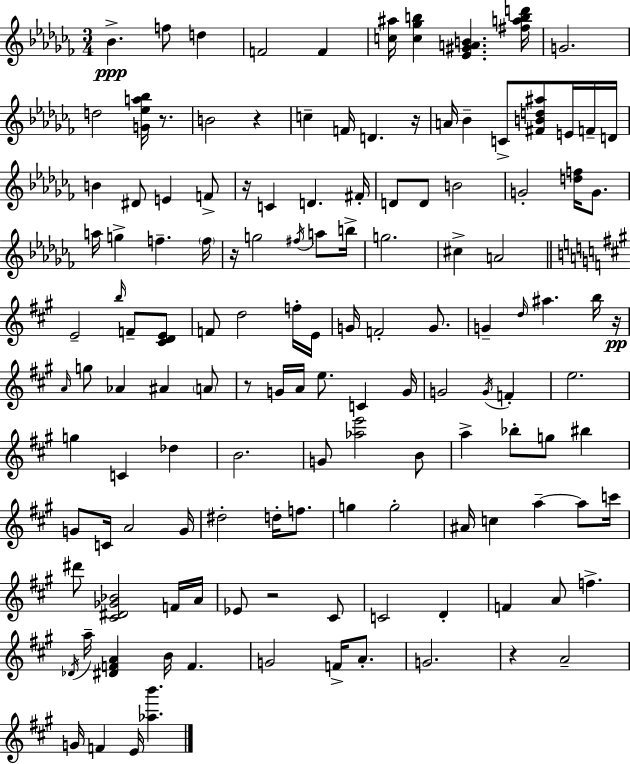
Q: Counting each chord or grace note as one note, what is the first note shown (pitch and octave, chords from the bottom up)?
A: Bb4